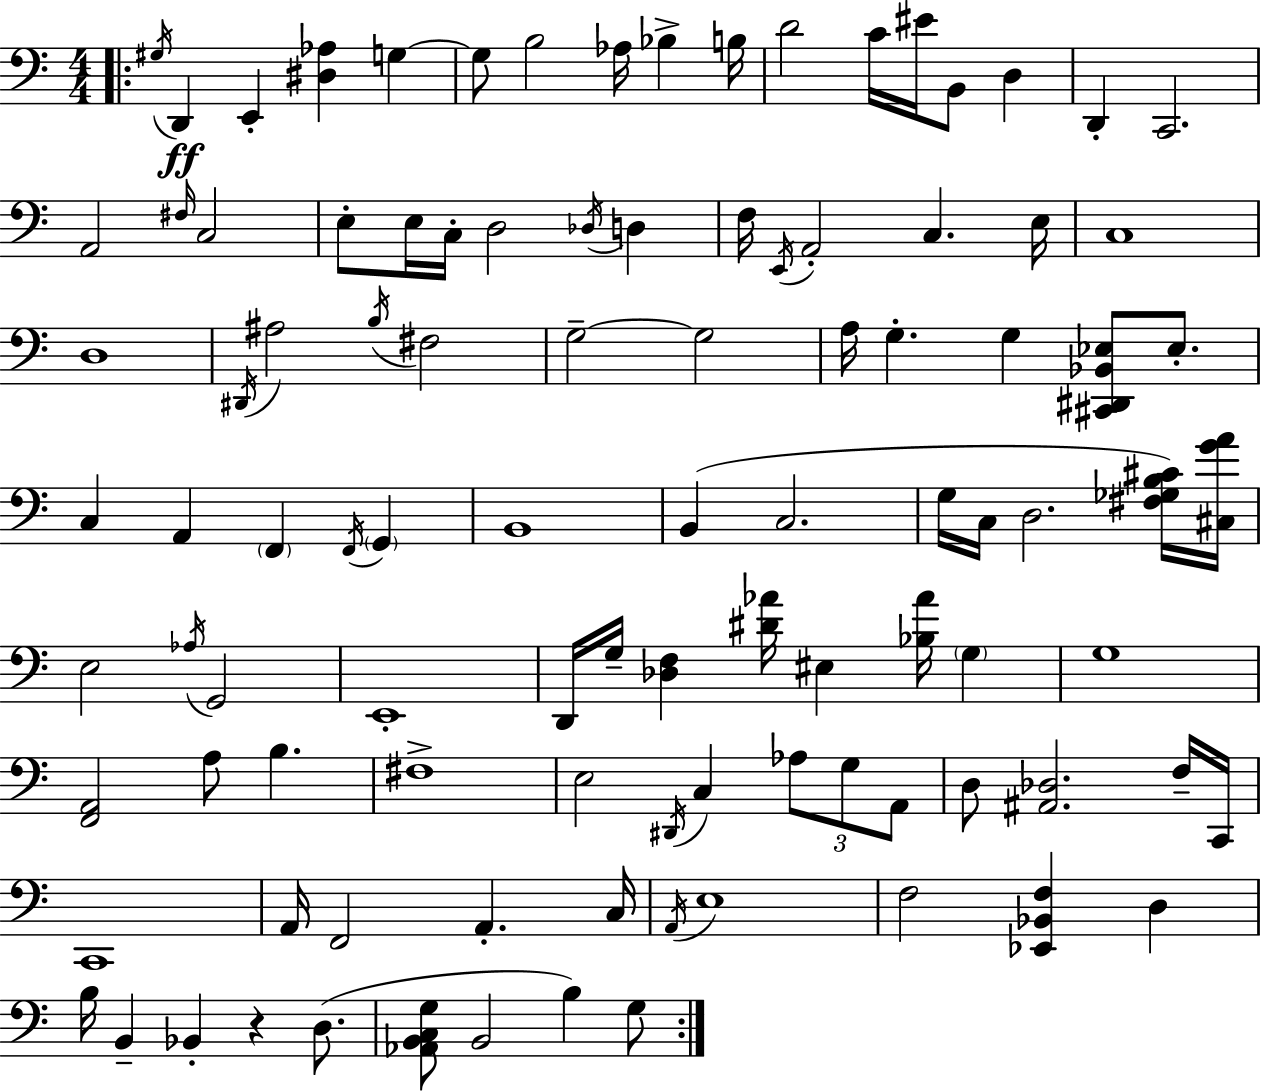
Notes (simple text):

{G#3/s} D2/q E2/q [D#3,Ab3]/q G3/q G3/e B3/h Ab3/s Bb3/q B3/s D4/h C4/s E#4/s B2/e D3/q D2/q C2/h. A2/h {F#3/s} C3/h E3/e E3/s C3/s D3/h {Db3/s} D3/q F3/s {E2/s} A2/h C3/q. E3/s C3/w D3/w {D#2/s} A#3/h {B3/s} F#3/h G3/h G3/h A3/s G3/q. G3/q [C#2,D#2,Bb2,Eb3]/e Eb3/e. C3/q A2/q F2/q {F2/s} G2/q B2/w B2/q C3/h. G3/s C3/s D3/h. [F#3,Gb3,B3,C#4]/s [C#3,G4,A4]/s E3/h {Ab3/s} G2/h E2/w D2/s G3/s [Db3,F3]/q [D#4,Ab4]/s E#3/q [Bb3,Ab4]/s G3/q G3/w [F2,A2]/h A3/e B3/q. F#3/w E3/h {D#2/s} C3/q 3(Ab3/e G3/e A2/e) D3/e [A#2,Db3]/h. F3/s C2/s C2/w A2/s F2/h A2/q. C3/s {A2/s} E3/w F3/h [Eb2,Bb2,F3]/q D3/q B3/s B2/q Bb2/q R/q D3/e. [Ab2,B2,C3,G3]/e B2/h B3/q G3/e